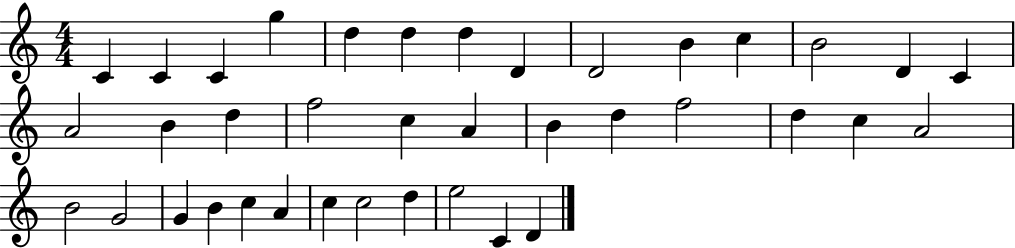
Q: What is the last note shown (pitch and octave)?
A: D4